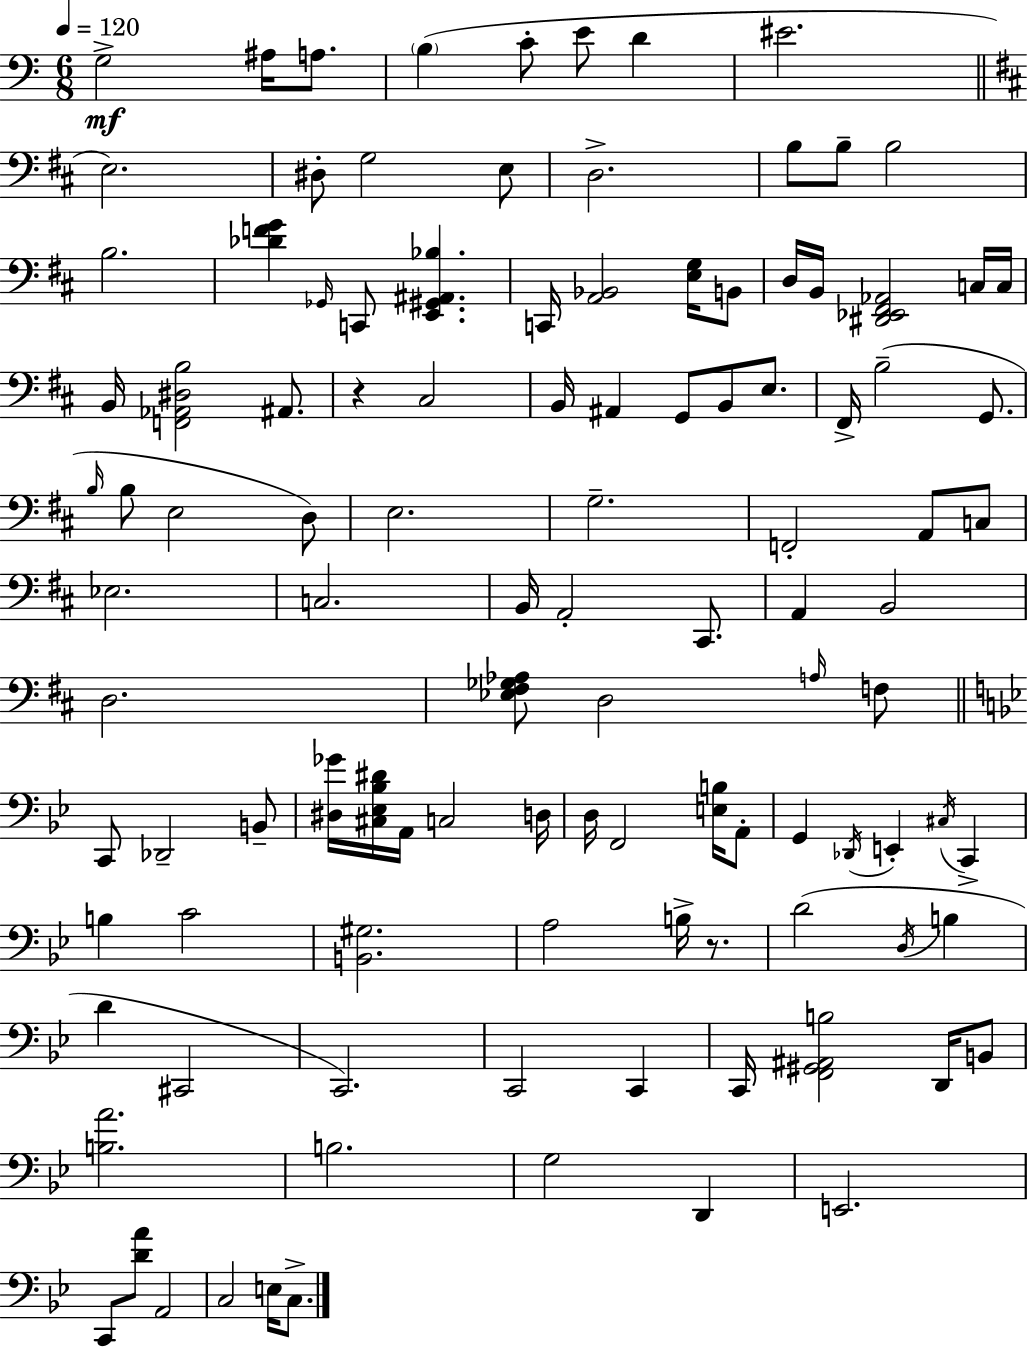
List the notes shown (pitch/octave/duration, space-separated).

G3/h A#3/s A3/e. B3/q C4/e E4/e D4/q E#4/h. E3/h. D#3/e G3/h E3/e D3/h. B3/e B3/e B3/h B3/h. [Db4,F4,G4]/q {Gb2/s} C2/e [E2,G#2,A#2,Bb3]/q. C2/s [A2,Bb2]/h [E3,G3]/s B2/e D3/s B2/s [D#2,Eb2,F#2,Ab2]/h C3/s C3/s B2/s [F2,Ab2,D#3,B3]/h A#2/e. R/q C#3/h B2/s A#2/q G2/e B2/e E3/e. F#2/s B3/h G2/e. {B3/s} B3/e E3/h D3/e E3/h. G3/h. F2/h A2/e C3/e Eb3/h. C3/h. B2/s A2/h C#2/e. A2/q B2/h D3/h. [Eb3,F#3,Gb3,Ab3]/e D3/h {A3/s} F3/e C2/e Db2/h B2/e [D#3,Gb4]/s [C#3,Eb3,Bb3,D#4]/s A2/s C3/h D3/s D3/s F2/h [E3,B3]/s A2/e G2/q {Db2/s} E2/q {C#3/s} C2/q B3/q C4/h [B2,G#3]/h. A3/h B3/s R/e. D4/h {D3/s} B3/q D4/q C#2/h C2/h. C2/h C2/q C2/s [F2,G#2,A#2,B3]/h D2/s B2/e [B3,A4]/h. B3/h. G3/h D2/q E2/h. C2/e [D4,A4]/e A2/h C3/h E3/s C3/e.